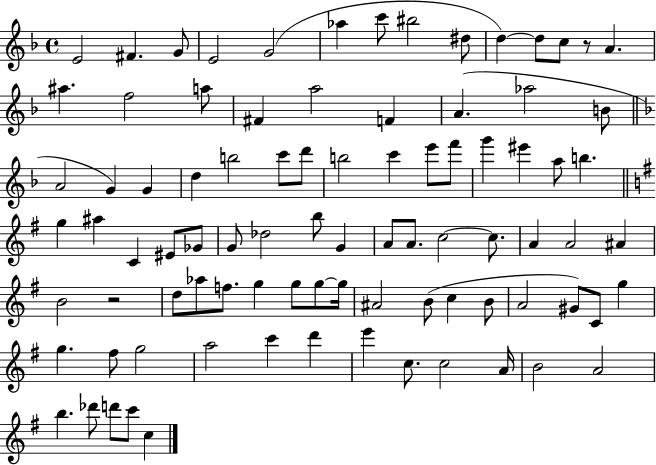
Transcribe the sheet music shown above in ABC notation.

X:1
T:
M:C
L:1/8
K:F
E4 ^F3 G | E4 (G4 | _a2 c' ^b4 ^d | d2-) d c z A3 |
^a3 f4 =a | ^F2 a4 =F2 | (A3 _a4 =B ||
K:Dm
A4 G2) G2 | d2 =b4 c' d' | =b4 c'2 e' f' | g'2 ^e'2 a =b3 ||
K:Em
g2 ^a2 C2 ^E _G | G _d4 b G2 | A A3/2 c4- c3/2 | A2 A4 ^A2 |
B4 z4 | d _a =f3/2 g2 g g- g/2 | ^A4 (B c2 B | A4 ^G) C =g2 |
g3 f g4 | a4 c'2 d'2 | e'2 c3/2 c4 A/2 | B4 A4 |
b3 _d' =d' c' c2 |]